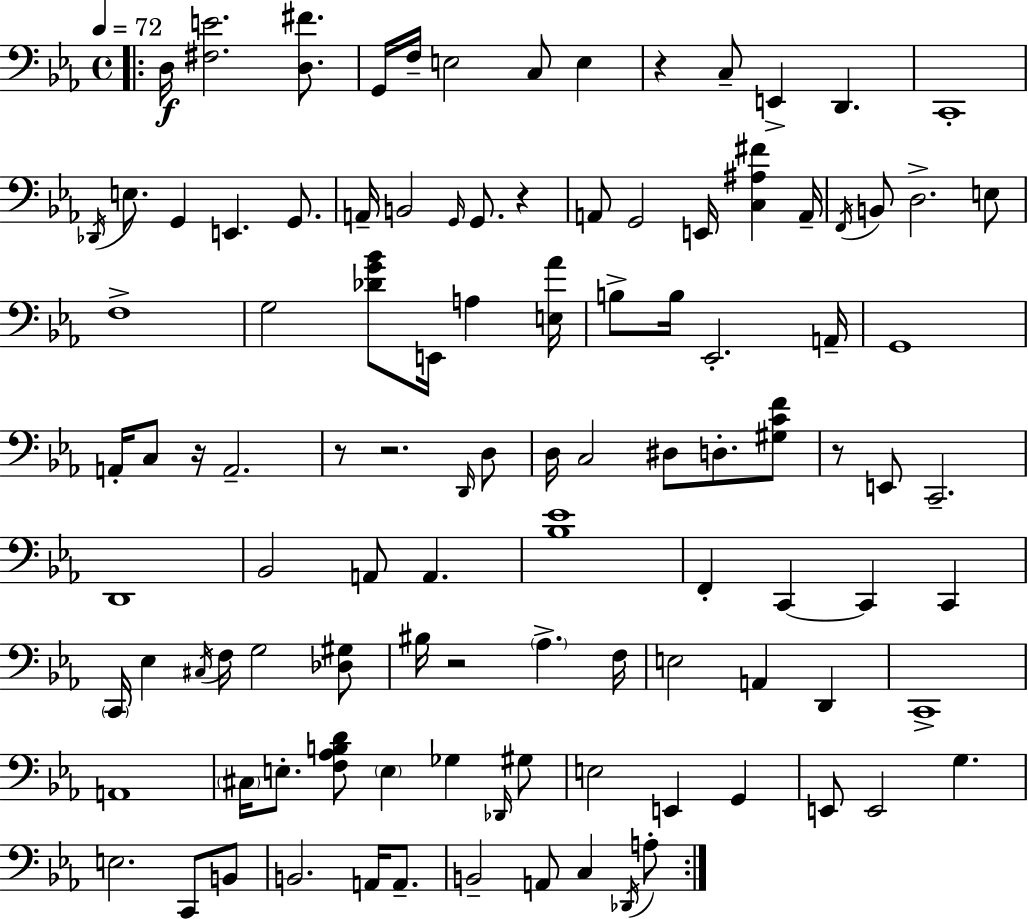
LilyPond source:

{
  \clef bass
  \time 4/4
  \defaultTimeSignature
  \key ees \major
  \tempo 4 = 72
  \repeat volta 2 { \bar ".|:" d16\f <fis e'>2. <d fis'>8. | g,16 f16-- e2 c8 e4 | r4 c8-- e,4-> d,4. | c,1-. | \break \acciaccatura { des,16 } e8. g,4 e,4. g,8. | a,16-- b,2 \grace { g,16 } g,8. r4 | a,8 g,2 e,16 <c ais fis'>4 a,16-- | \acciaccatura { f,16 } b,8 d2.-> e8 | \break f1-> | g2 <des' g' bes'>8 e,16 a4 <e aes'>16 | b8-> b16 ees,2.-. a,16-- | g,1 | \break a,16-. c8 r16 a,2.-- | r8 r2. \grace { d,16 } d8 | d16 c2 dis8 d8.-. <gis c' f'>8 | r8 e,8 c,2.-- | \break d,1 | bes,2 a,8 a,4. | <bes ees'>1 | f,4-. c,4~ c,4 c,4 | \break \parenthesize c,16 ees4 \acciaccatura { cis16 } f16 g2 <des gis>8 | bis16 r2 \parenthesize aes4.-> f16 | e2 a,4 d,4 | c,1-> | \break a,1 | \parenthesize cis16 e8.-. <f aes b d'>8 \parenthesize e4 ges4 \grace { des,16 } gis8 | e2 e,4 g,4 | e,8 e,2 g4. | \break e2. c,8 b,8 | b,2. a,16 a,8.-- | b,2-- a,8 c4 \acciaccatura { des,16 } a8-. | }
}